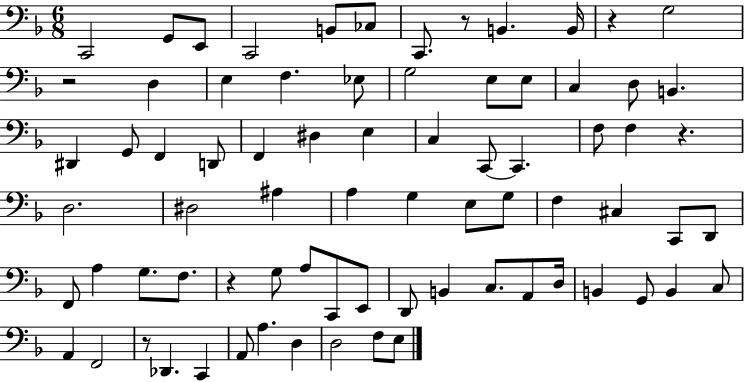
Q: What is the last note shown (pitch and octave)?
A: E3